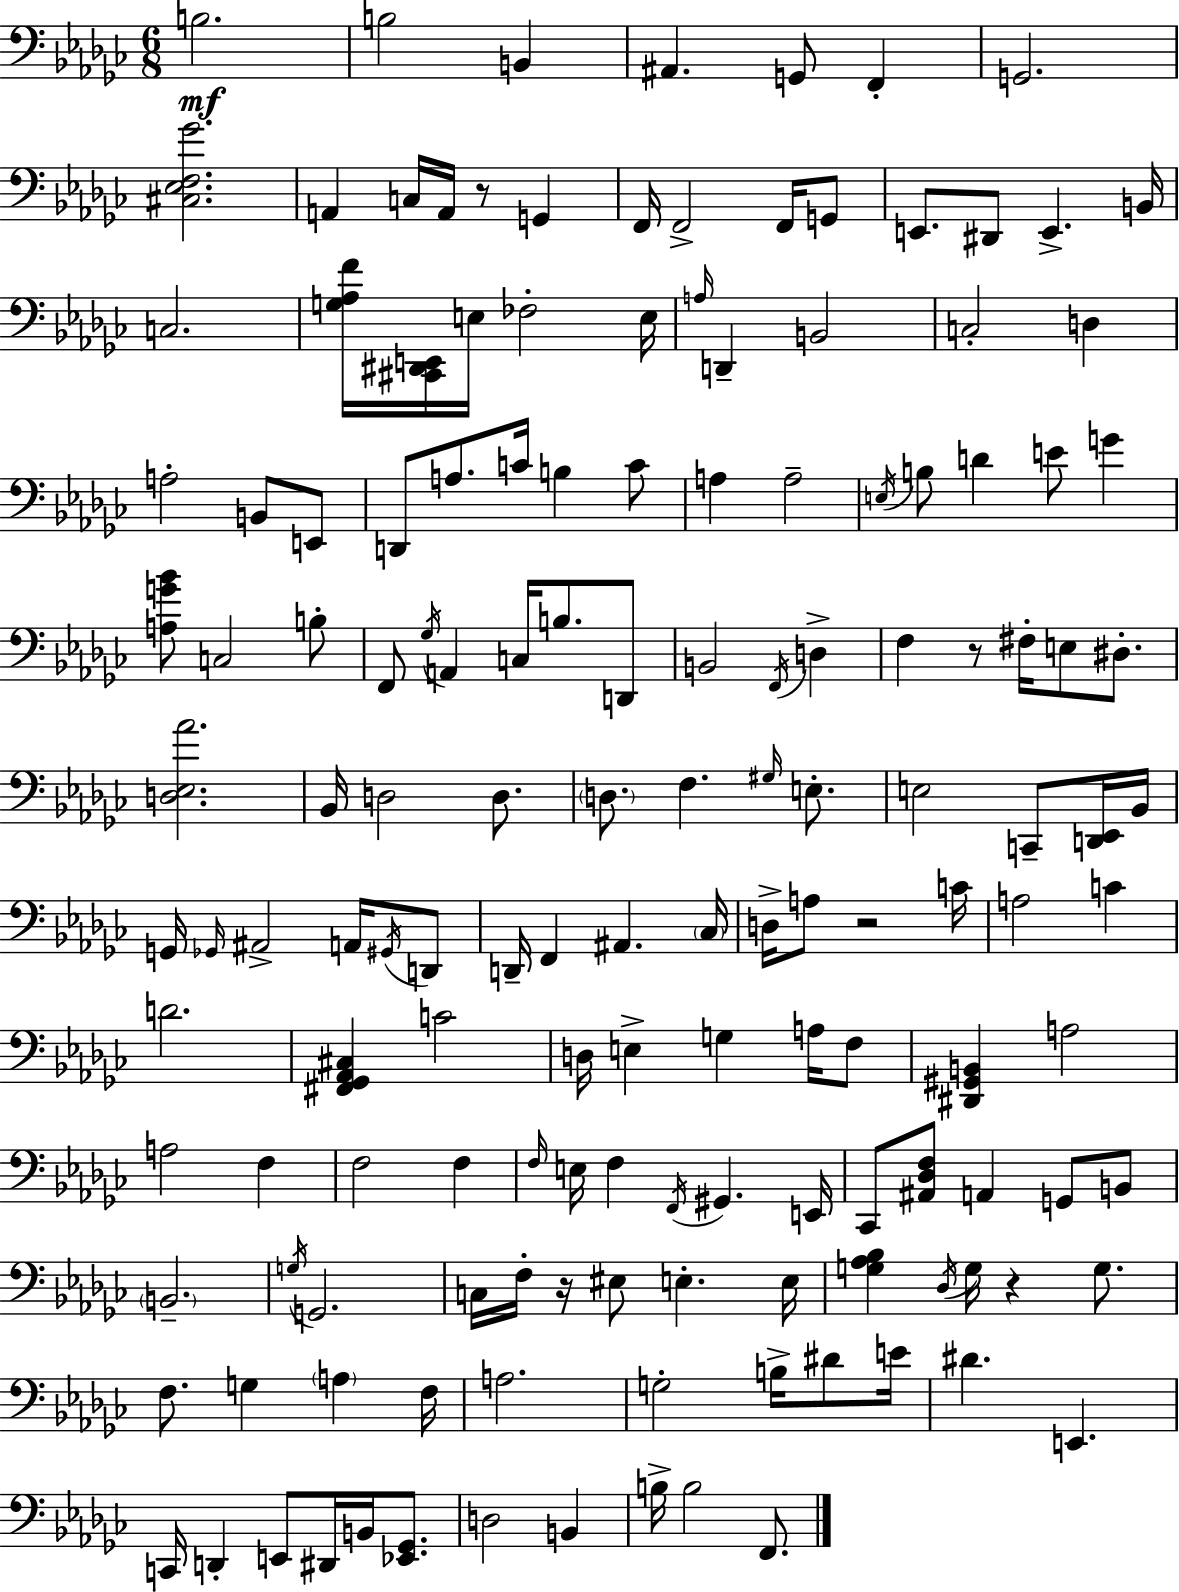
X:1
T:
M:6/8
L:1/8
K:Ebm clef=bass
!mf!=B,6 | =B,4 =B,,2 | ^A,,3 =G,, .F,,2 | =G,,6 |
[^C,E,F,G]6 | =A,,2 =C,/2 =A,,/2 z =G,,2 | F,,/2 !accent!F,,4 F,,/2 =G,, | =E,,3/2 ^D,, !accent!=E,,3 =B,,/2 |
=C,6 | [=G,A,F]/2 [^C,,^D,,=E,,]/2 =E,/2 ._F,4 =E,/2 | {=A,/2} !tenuto!=D,,2 =B,,4 | .=C,4 =D,2 |
.=A,4 =B,, =E,, | =D,, =A,3/2 =C/2 =B,2 =C | =A,2 !tenuto!=A,4 | {/=E,/2} =B, =D2 =E =G2 |
[=A,=GB] =C,4 .=B, | F,, {/G,/2} =A,,2 =C,/2 =B,3/2 =D,, | =B,,4 {/F,,/2} !accent!=D,2 | F,2 z .^F,/2 =E, .^D,3/2 |
[=D,E,A]6 | B,,/2 =D,4 =D,3/2 | =D,3/2 F,3 {^G,/2} .=E,3/2 | =E,4 !tenuto!=C,, [=D,,_E,,]/2 B,,/2 |
=G,,/2 {_G,,/2} !accent!^A,,4 =A,,/2 {/^G,,/2} =D,, | !tenuto!=D,,/2 F,,2 ^A,,3 C,/2 | !accent!=D,/2 =A, z4 =C/2 | =A,4 =C2 |
=D6 | [^F,,G,,A,,^C,]2 =C4 | =D,/2 !accent!=E,2 =G,2 =A,/2 F, | [^D,,^G,,=B,,]2 =A,4 |
=A,4 F,2 | F,4 F,2 | {F,/2} =E,/2 F,2 {/F,,/2} ^G,,3 =E,,/2 | C,, [^A,,D,F,] =A,,2 =G,, =B,, |
!tenuto!=B,,6 | {/=G,/2} =G,,6 | =C,/2 .F,/2 z/2 ^E, .=E,3 =E,/2 | [=G,A,B,]2 {/D,/2} =G,/2 z2 =G,3/2 |
F,3/2 =G,2 =A,2 F,/2 | =A,6 | .=G,4 !accent!=B,/2 ^D =E/2 | ^D3 =E,,3 |
=C,,/2 .=D,,2 =E,, ^D,,/2 =B,,/2 [_E,,G,,]3/2 | =D,4 =B,,2 | !accent!=B,/2 =B,4 F,,3/2 |]